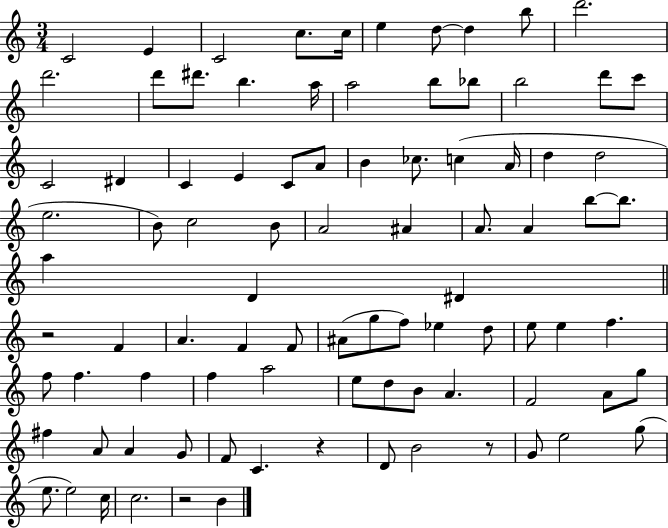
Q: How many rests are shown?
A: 4